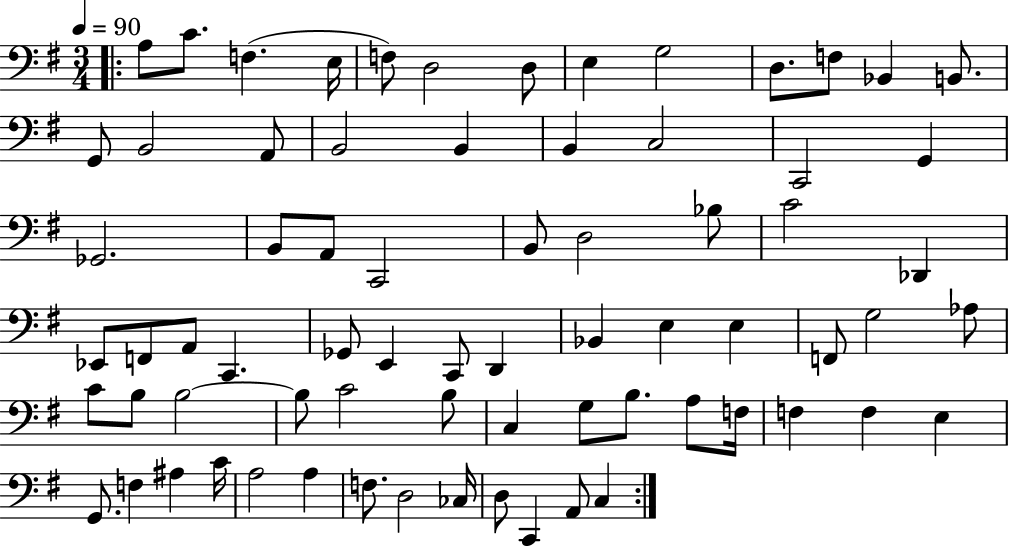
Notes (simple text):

A3/e C4/e. F3/q. E3/s F3/e D3/h D3/e E3/q G3/h D3/e. F3/e Bb2/q B2/e. G2/e B2/h A2/e B2/h B2/q B2/q C3/h C2/h G2/q Gb2/h. B2/e A2/e C2/h B2/e D3/h Bb3/e C4/h Db2/q Eb2/e F2/e A2/e C2/q. Gb2/e E2/q C2/e D2/q Bb2/q E3/q E3/q F2/e G3/h Ab3/e C4/e B3/e B3/h B3/e C4/h B3/e C3/q G3/e B3/e. A3/e F3/s F3/q F3/q E3/q G2/e. F3/q A#3/q C4/s A3/h A3/q F3/e. D3/h Cb3/s D3/e C2/q A2/e C3/q